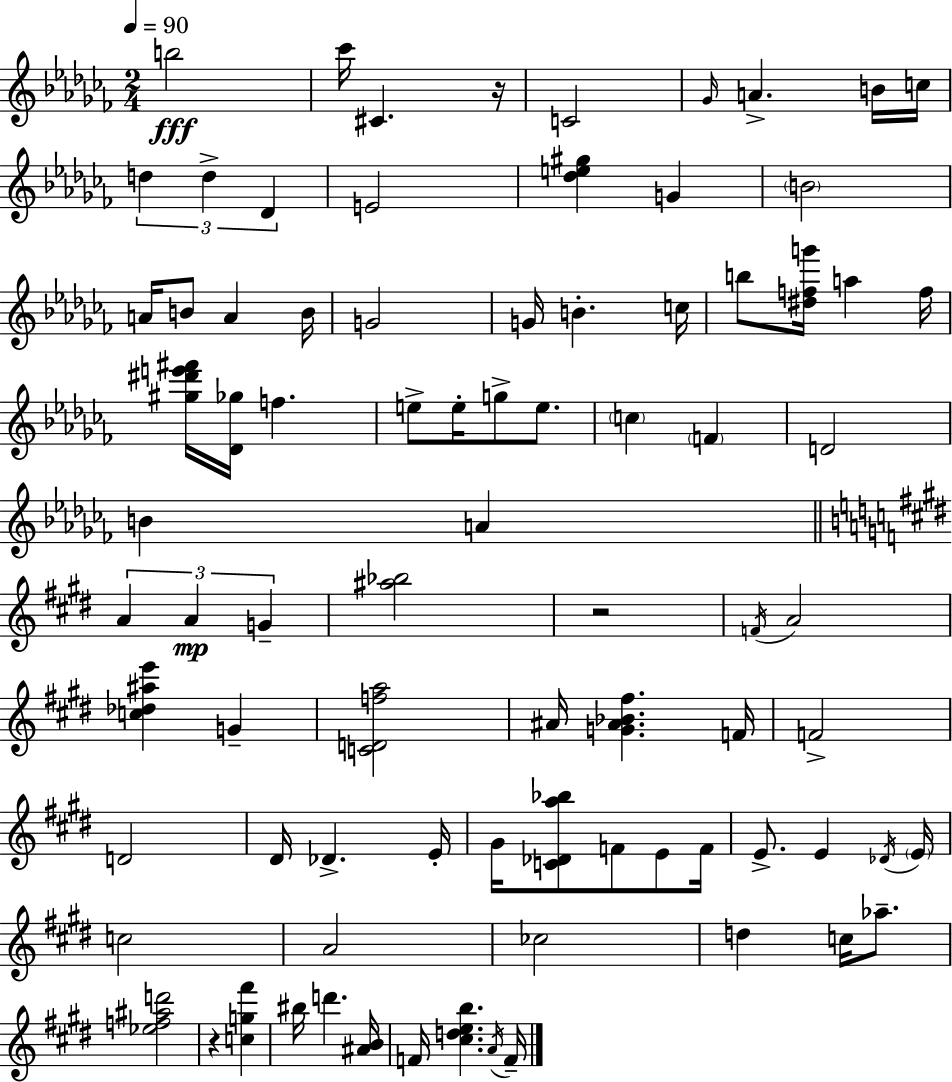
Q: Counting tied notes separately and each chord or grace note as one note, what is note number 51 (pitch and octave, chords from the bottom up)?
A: F4